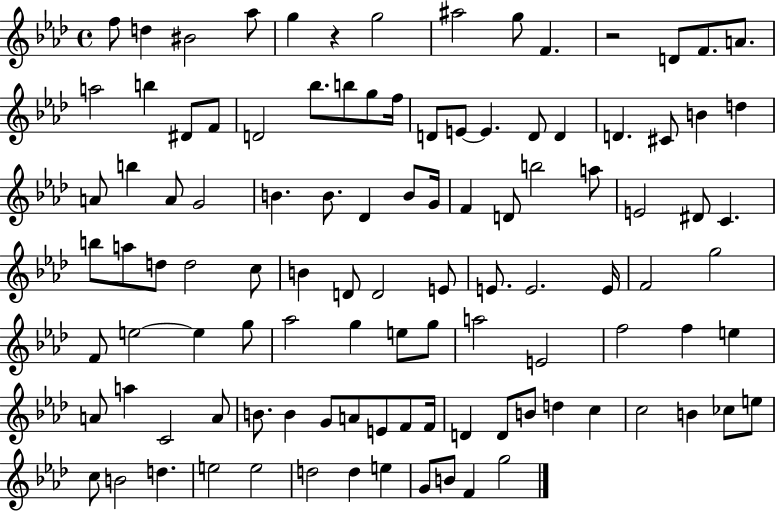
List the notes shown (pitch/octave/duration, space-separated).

F5/e D5/q B#4/h Ab5/e G5/q R/q G5/h A#5/h G5/e F4/q. R/h D4/e F4/e. A4/e. A5/h B5/q D#4/e F4/e D4/h Bb5/e. B5/e G5/e F5/s D4/e E4/e E4/q. D4/e D4/q D4/q. C#4/e B4/q D5/q A4/e B5/q A4/e G4/h B4/q. B4/e. Db4/q B4/e G4/s F4/q D4/e B5/h A5/e E4/h D#4/e C4/q. B5/e A5/e D5/e D5/h C5/e B4/q D4/e D4/h E4/e E4/e. E4/h. E4/s F4/h G5/h F4/e E5/h E5/q G5/e Ab5/h G5/q E5/e G5/e A5/h E4/h F5/h F5/q E5/q A4/e A5/q C4/h A4/e B4/e. B4/q G4/e A4/e E4/e F4/e F4/s D4/q D4/e B4/e D5/q C5/q C5/h B4/q Cb5/e E5/e C5/e B4/h D5/q. E5/h E5/h D5/h D5/q E5/q G4/e B4/e F4/q G5/h